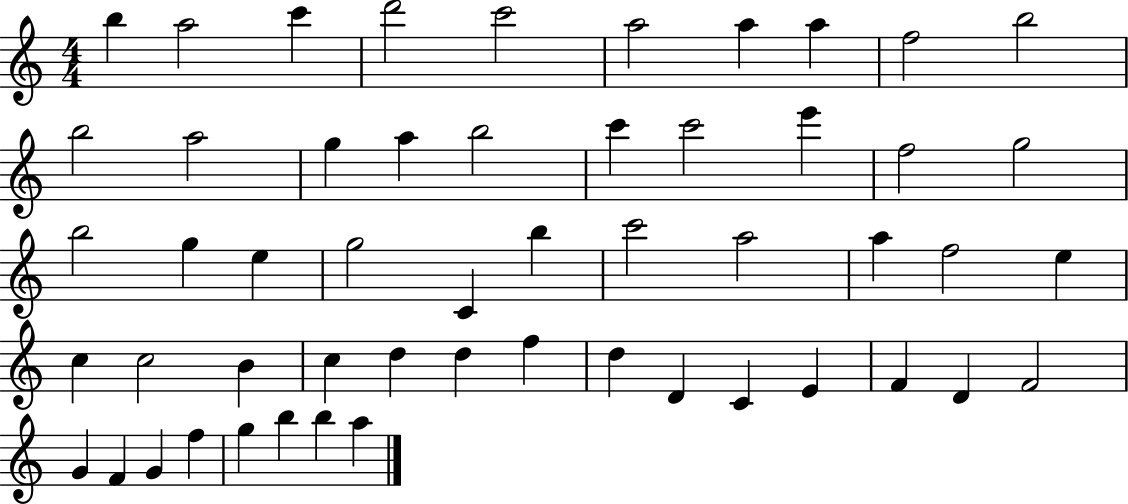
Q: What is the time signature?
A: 4/4